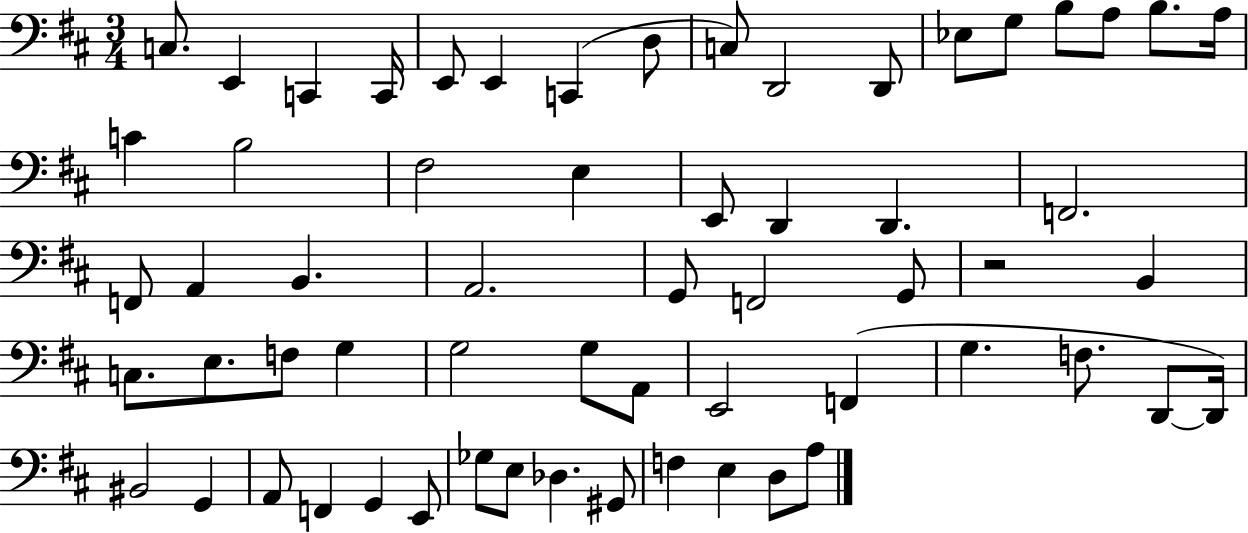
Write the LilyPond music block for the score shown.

{
  \clef bass
  \numericTimeSignature
  \time 3/4
  \key d \major
  c8. e,4 c,4 c,16 | e,8 e,4 c,4( d8 | c8) d,2 d,8 | ees8 g8 b8 a8 b8. a16 | \break c'4 b2 | fis2 e4 | e,8 d,4 d,4. | f,2. | \break f,8 a,4 b,4. | a,2. | g,8 f,2 g,8 | r2 b,4 | \break c8. e8. f8 g4 | g2 g8 a,8 | e,2 f,4( | g4. f8. d,8~ d,16) | \break bis,2 g,4 | a,8 f,4 g,4 e,8 | ges8 e8 des4. gis,8 | f4 e4 d8 a8 | \break \bar "|."
}